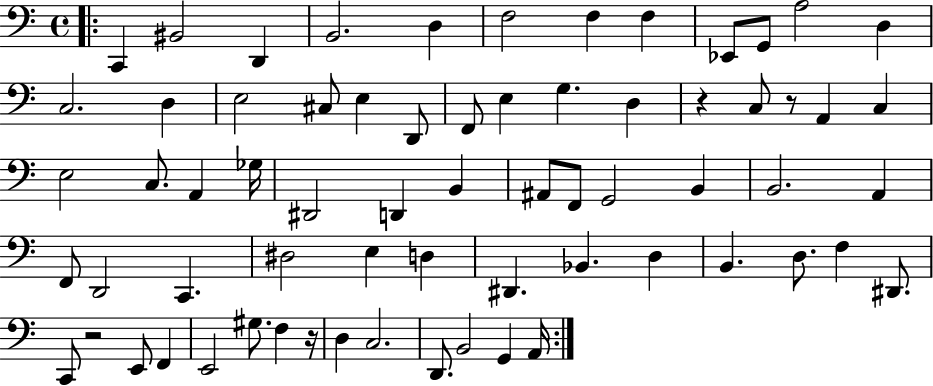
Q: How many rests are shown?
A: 4